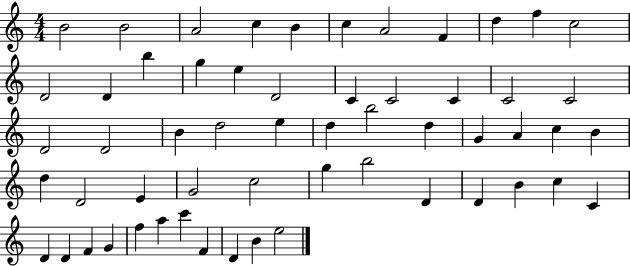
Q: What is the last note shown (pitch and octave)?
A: E5